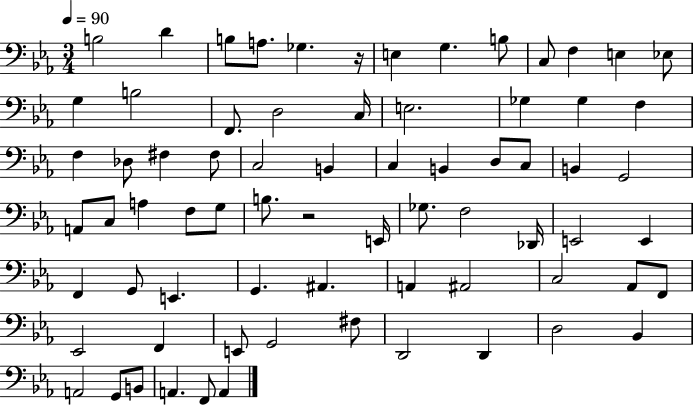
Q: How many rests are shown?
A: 2